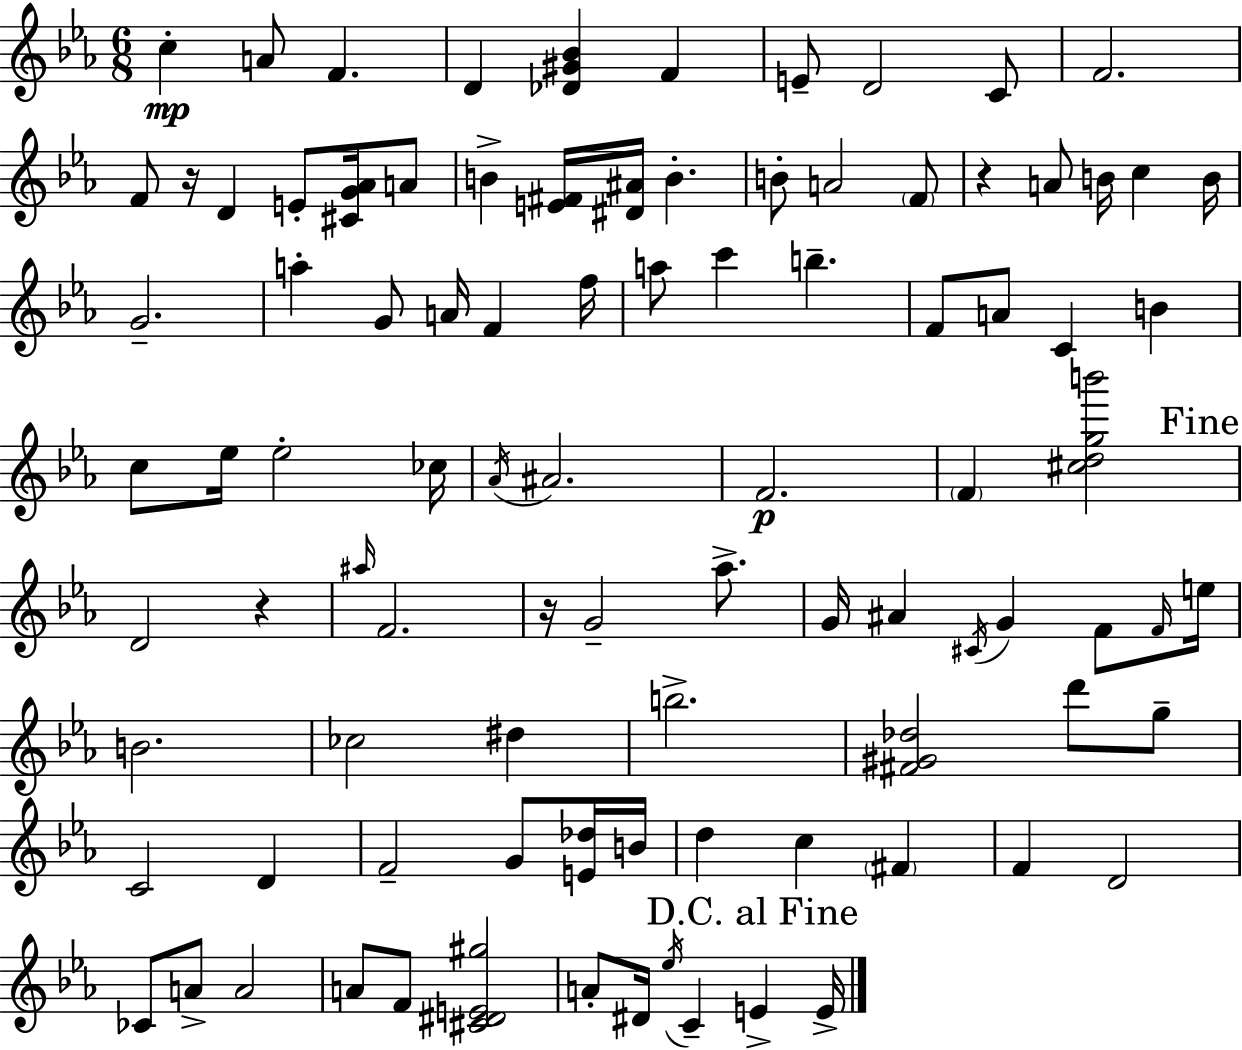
C5/q A4/e F4/q. D4/q [Db4,G#4,Bb4]/q F4/q E4/e D4/h C4/e F4/h. F4/e R/s D4/q E4/e [C#4,G4,Ab4]/s A4/e B4/q [E4,F#4]/s [D#4,A#4]/s B4/q. B4/e A4/h F4/e R/q A4/e B4/s C5/q B4/s G4/h. A5/q G4/e A4/s F4/q F5/s A5/e C6/q B5/q. F4/e A4/e C4/q B4/q C5/e Eb5/s Eb5/h Cb5/s {Ab4/s} A#4/h. F4/h. F4/q [C#5,D5,G5,B6]/h D4/h R/q {A#5/s} F4/h. R/s G4/h Ab5/e. G4/s A#4/q {C#4/s} G4/q F4/e {F4/s} E5/s B4/h. Cb5/h D#5/q B5/h. [F#4,G#4,Db5]/h D6/e G5/e C4/h D4/q F4/h G4/e [E4,Db5]/s B4/s D5/q C5/q F#4/q F4/q D4/h Cb4/e A4/e A4/h A4/e F4/e [C#4,D#4,E4,G#5]/h A4/e D#4/s {Eb5/s} C4/q E4/q E4/s